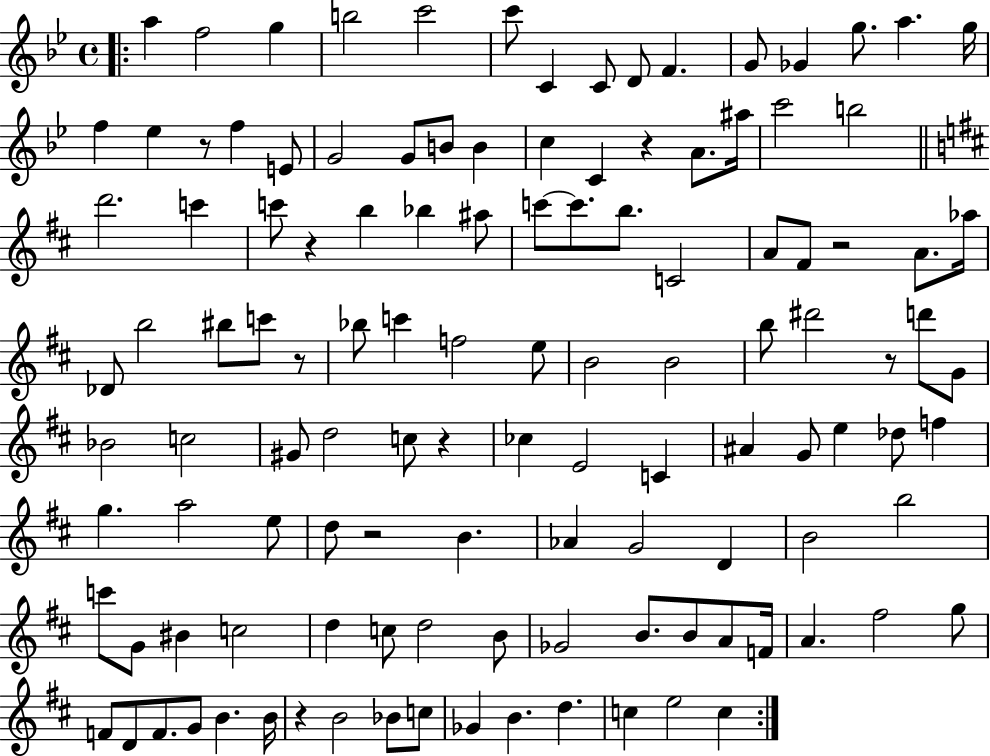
X:1
T:
M:C
L:1/8
K:Bb
|: a2 f4 g2 | =b4 c'4 | c' C2 C D F3 | G _G2 =g3/2 a3 =g/2 |
f2 e2 z f2 =E | G4 G =B =B2 | c2 C2 z2 A3/2 ^a/2 | c'4 =b4 ||
K:D
d'6 =c'2 | =c' z2 b2 _b2 ^a | =c'- =c'3/2 b3/2 =C4 | A F z4 A3/2 _a/2 |
_D b4 ^b =c' z | _b =c'2 =f4 e | B4 B4 | b ^d'4 z =d' G |
_B4 =c4 | ^G d4 =c z2 | _c2 E4 =C2 | ^A2 G e2 _d =f2 |
g3 a4 e | d z4 B3 | _A2 G4 D2 | B4 b4 |
=c' G ^B2 =c4 | d2 =c d4 B | _G4 B3/2 B A =F/2 | A3 f4 g |
=F D =F3/2 G B3 B/2 | z2 B4 _B =c | _G2 B3 d3 | =c2 e4 =c2 :|